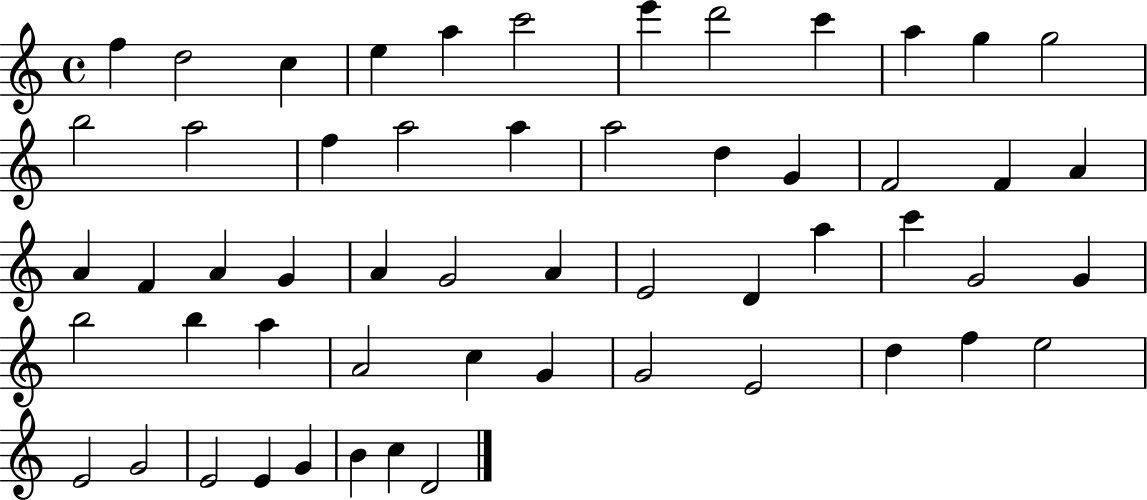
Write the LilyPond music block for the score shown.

{
  \clef treble
  \time 4/4
  \defaultTimeSignature
  \key c \major
  f''4 d''2 c''4 | e''4 a''4 c'''2 | e'''4 d'''2 c'''4 | a''4 g''4 g''2 | \break b''2 a''2 | f''4 a''2 a''4 | a''2 d''4 g'4 | f'2 f'4 a'4 | \break a'4 f'4 a'4 g'4 | a'4 g'2 a'4 | e'2 d'4 a''4 | c'''4 g'2 g'4 | \break b''2 b''4 a''4 | a'2 c''4 g'4 | g'2 e'2 | d''4 f''4 e''2 | \break e'2 g'2 | e'2 e'4 g'4 | b'4 c''4 d'2 | \bar "|."
}